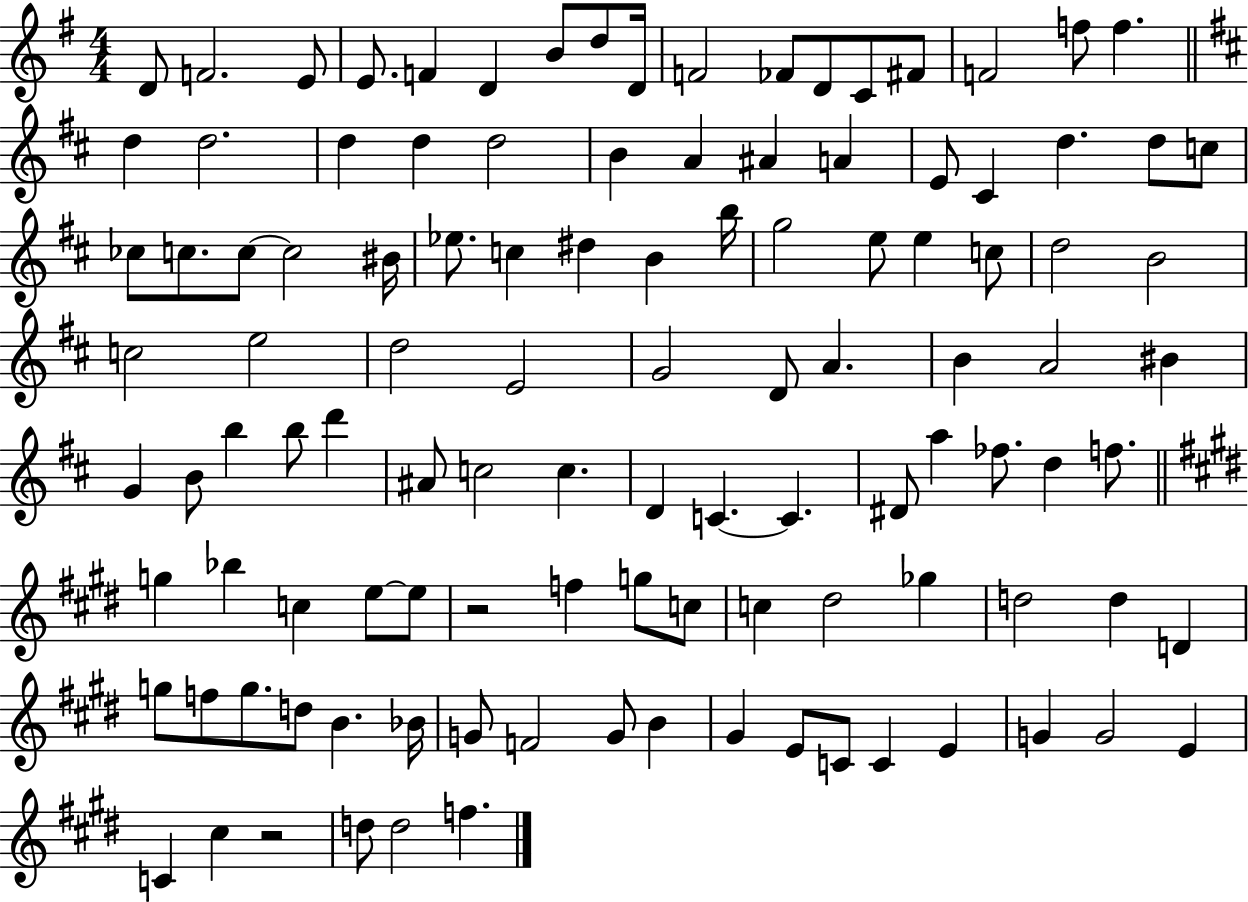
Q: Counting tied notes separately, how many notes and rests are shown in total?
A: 112